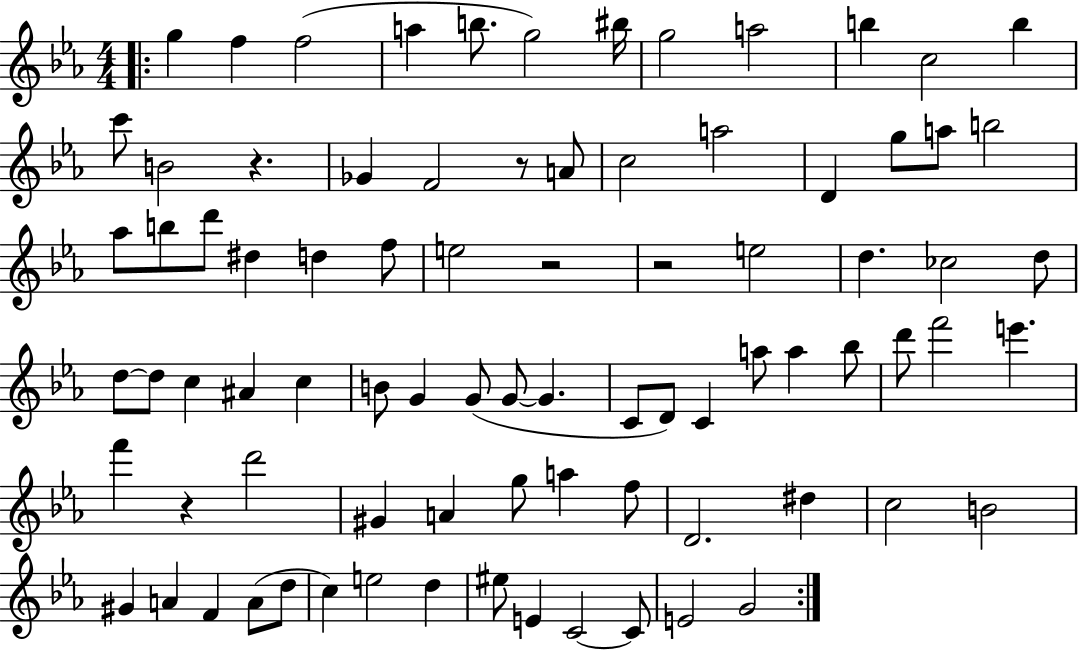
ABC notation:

X:1
T:
M:4/4
L:1/8
K:Eb
|: g2 f2 (f4 | =a2 =b3/2 g4) ^b/2 | g4 =a4 | =b2 c4 =b2 |
c' =B4 z3 | _G2 F4 z =A | c4 =a4 | D2 g =a =b4 |
a =b d' ^d2 =d2 f | =e4 z4 | z4 =e4 | d3 _c4 d |
d- d c2 ^A2 c2 | =B G2 (G G- G3 | C D) C2 =a =a2 b | d' f'4 =e'3 |
f'2 z2 d'4 | ^G2 =A2 =g =a2 f | D6 ^d2 | c4 =B4 |
^G2 =A2 F2 (=A d | c2) =e4 d2 | ^e =E2 C4- C | =E4 G4 :|